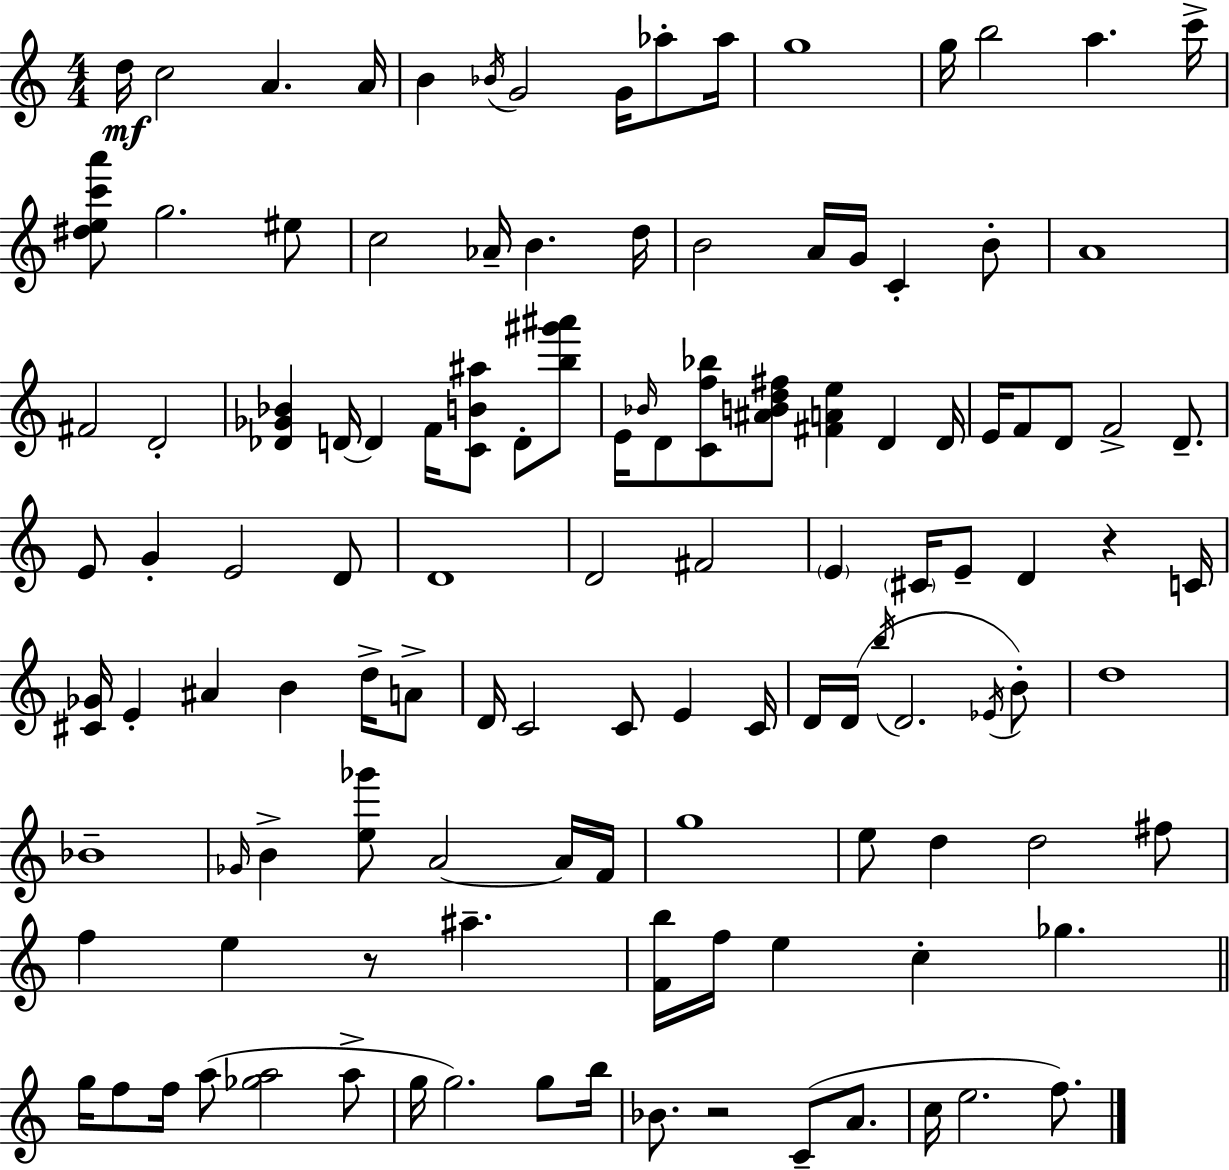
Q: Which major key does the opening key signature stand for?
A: C major